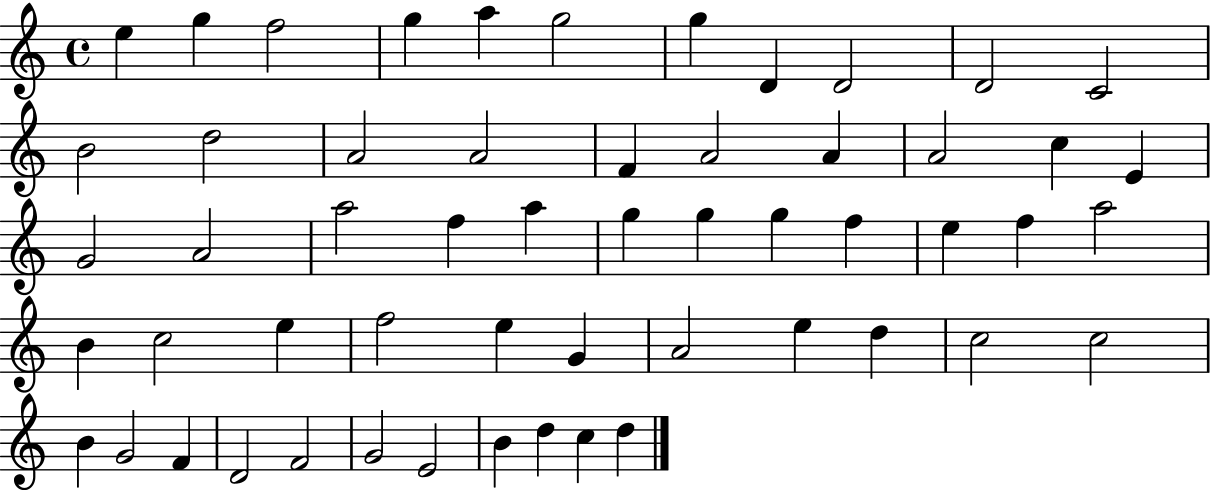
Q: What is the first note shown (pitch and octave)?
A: E5